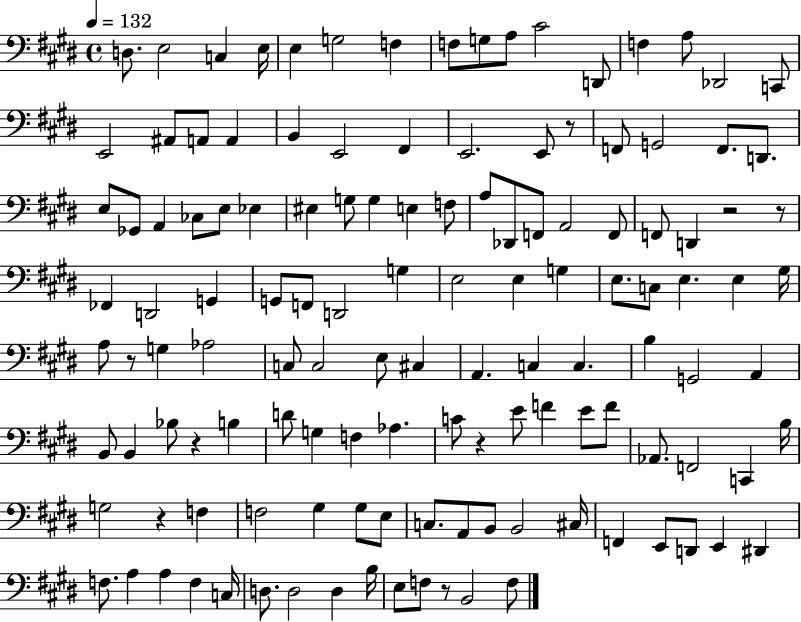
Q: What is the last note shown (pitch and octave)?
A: F3